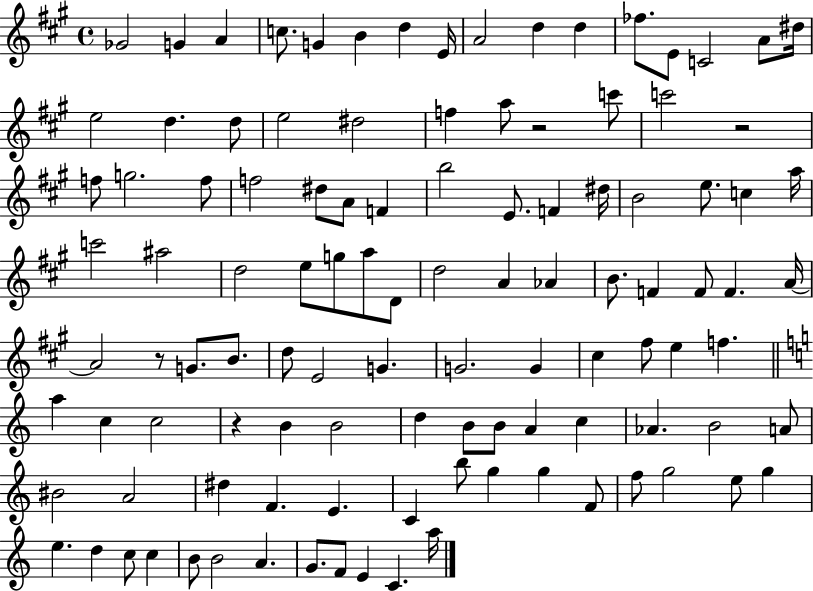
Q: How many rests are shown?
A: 4